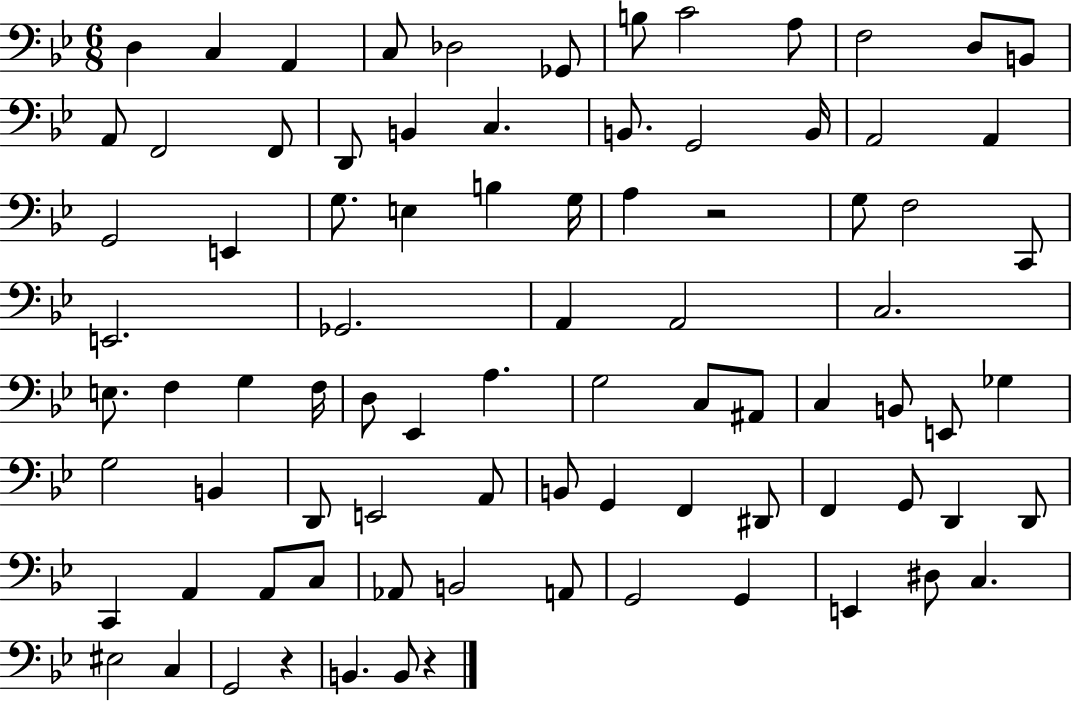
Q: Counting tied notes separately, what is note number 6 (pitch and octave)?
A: Gb2